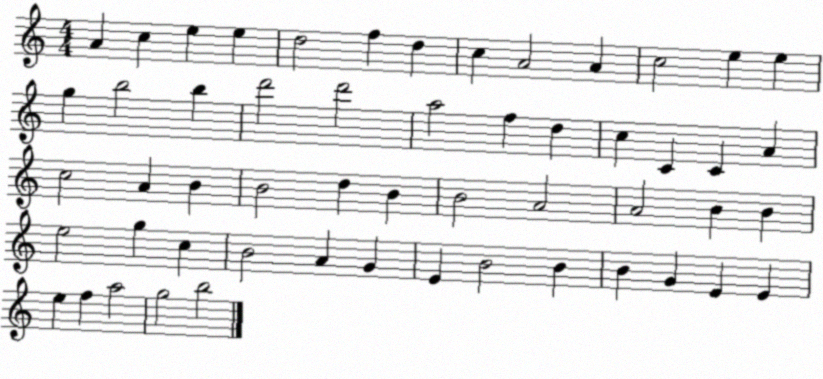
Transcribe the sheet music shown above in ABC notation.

X:1
T:
M:4/4
L:1/8
K:C
A2 c2 e2 e2 | d4 f2 d2 | c2 A4 A2 | c4 e2 e2 |
g2 b4 b2 | d'4 d'4 | a4 f2 d2 | c2 C2 C2 A2 |
c4 A2 B2 | B4 d2 B2 | B4 A4 | A4 B2 B2 |
e4 g2 c2 | B4 A2 G2 | E2 B4 B2 | B2 G2 E2 E2 |
e2 f2 a4 | g4 b4 |]